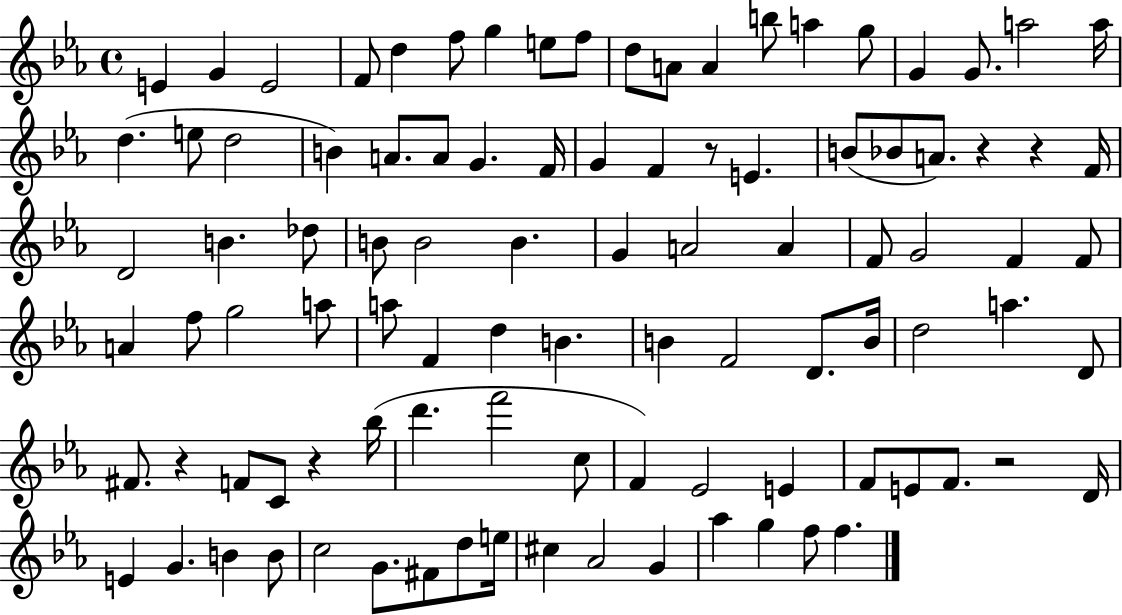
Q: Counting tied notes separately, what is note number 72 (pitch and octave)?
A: E4